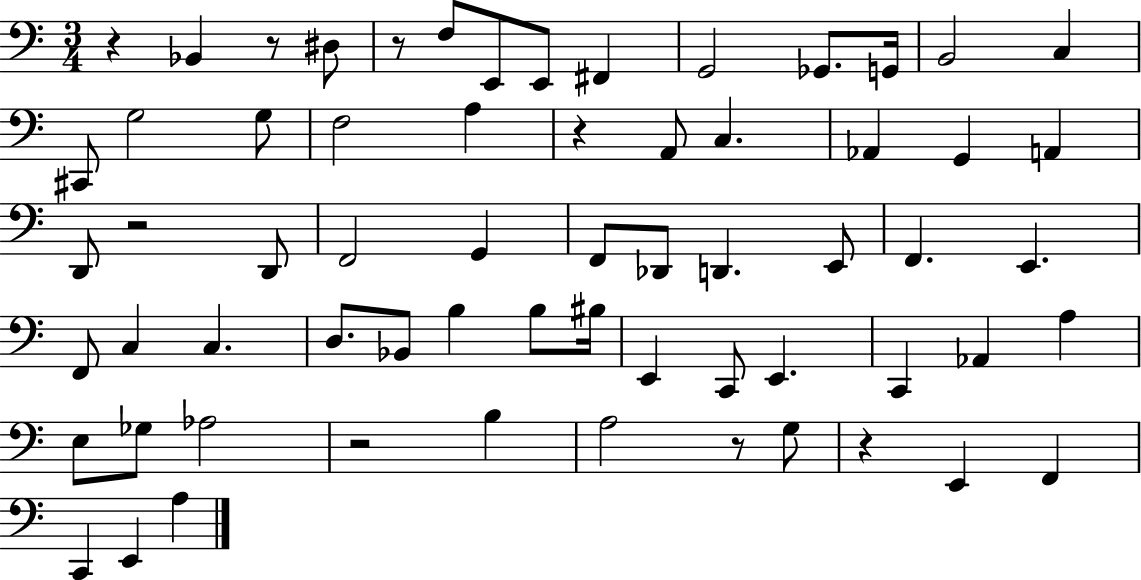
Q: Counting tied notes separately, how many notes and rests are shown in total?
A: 64